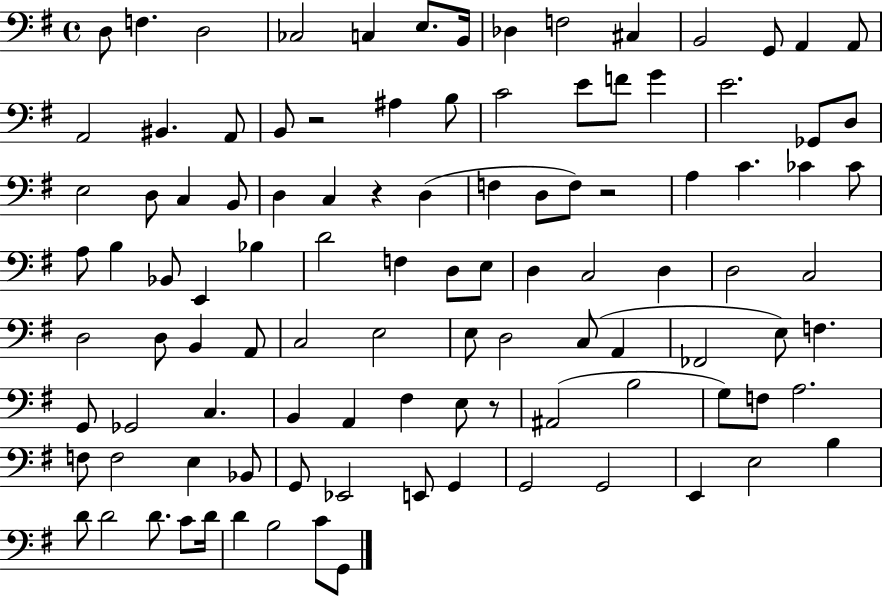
{
  \clef bass
  \time 4/4
  \defaultTimeSignature
  \key g \major
  d8 f4. d2 | ces2 c4 e8. b,16 | des4 f2 cis4 | b,2 g,8 a,4 a,8 | \break a,2 bis,4. a,8 | b,8 r2 ais4 b8 | c'2 e'8 f'8 g'4 | e'2. ges,8 d8 | \break e2 d8 c4 b,8 | d4 c4 r4 d4( | f4 d8 f8) r2 | a4 c'4. ces'4 ces'8 | \break a8 b4 bes,8 e,4 bes4 | d'2 f4 d8 e8 | d4 c2 d4 | d2 c2 | \break d2 d8 b,4 a,8 | c2 e2 | e8 d2 c8( a,4 | fes,2 e8) f4. | \break g,8 ges,2 c4. | b,4 a,4 fis4 e8 r8 | ais,2( b2 | g8) f8 a2. | \break f8 f2 e4 bes,8 | g,8 ees,2 e,8 g,4 | g,2 g,2 | e,4 e2 b4 | \break d'8 d'2 d'8. c'8 d'16 | d'4 b2 c'8 g,8 | \bar "|."
}